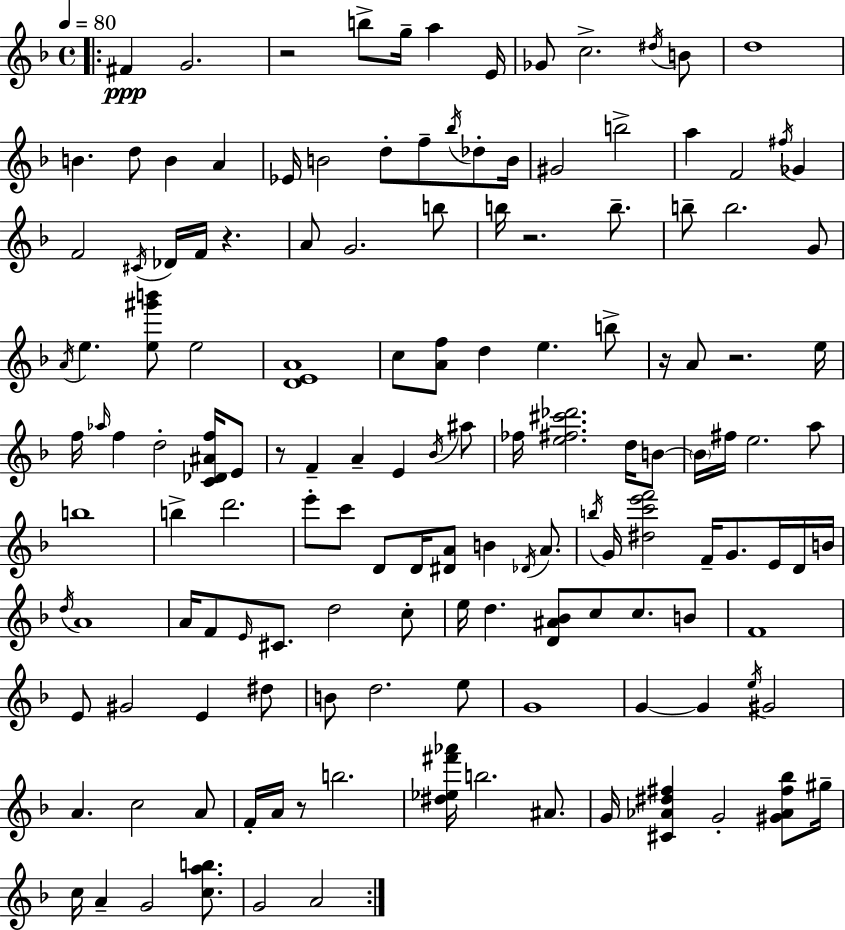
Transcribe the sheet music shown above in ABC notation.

X:1
T:
M:C
L:1/8
Q:1/4=80
K:Dm
|: !ppp!^F2 G6 | z4 !accent!=b !tenuto!g/2 a2 E/2 | _G !accent!c6 {/^d/2} =B | d8 |
=B3 d =B2 A2 | _E/2 =B4 .d !tenuto!f {/_b/2} ._d =B/2 | ^G4 !accent!=b4 | a2 F4 {/^f/2} _G2 |
F4 {/^C/2} _D/2 F/2 z3 | A G6 =b | =b/2 z6 !tenuto!=b3/2 | !tenuto!=b =b6 G |
{/A/2} e3 [e^g'=b'] e4 | [DEA]8 | c [Af] d2 e3 !accent!=b | z/2 A z6 e/2 |
f/2 {_a/2} f2 .d4 [C_D^Af]/2 E | z !tenuto!F2 !tenuto!A2 E2 {/B/2} ^a | _f/2 [e^f^c'_d']6 =d/2 =B- | =B/2 ^f/2 e6 a |
=b8 | !accent!=b2 d'6 | .e' c' D D/2 [^DA] =B2 {/_D/2} A3/2 | {/=b/2} G/2 [^dc'e'f']4 !tenuto!F/2 G3/2 E/2 =D/2 =B/2 |
{/d/2} A8 | A/2 F {E/2} ^C3/2 d4 .=c | e/2 d3 [D^AB] c c3/2 =B | F8 |
E ^G4 E2 ^d | =B d6 e | G8 | G2- G2 {/e/2} ^G4 |
A3 c4 A | .F/2 A/2 z =b6 | [^d_e^f'_a']/2 =b6 ^A3/2 | G/2 [^C_A^d^f]2 .G4 [^G_A^fb] !tenuto!^g/2 |
c/2 !tenuto!A2 G4 [ca=b]3/2 | G4 A4 :|